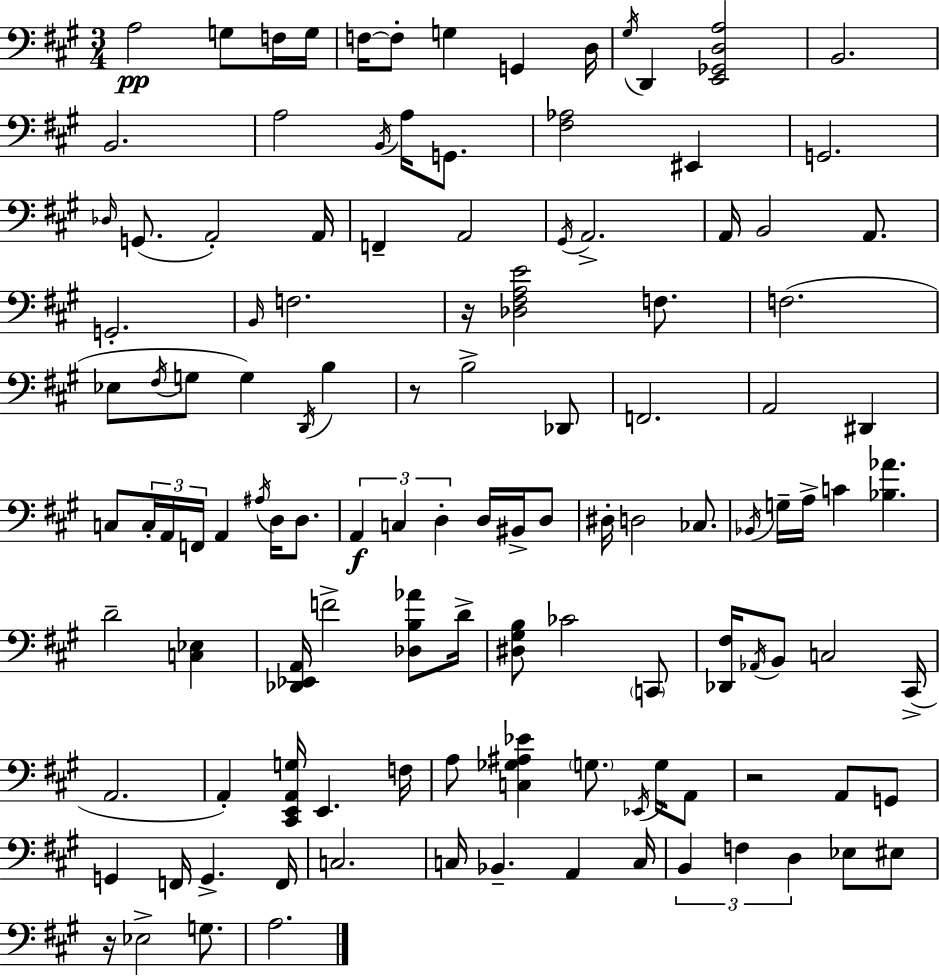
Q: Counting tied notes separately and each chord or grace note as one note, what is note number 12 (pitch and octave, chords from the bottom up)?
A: [E2,Gb2,D3,A3]